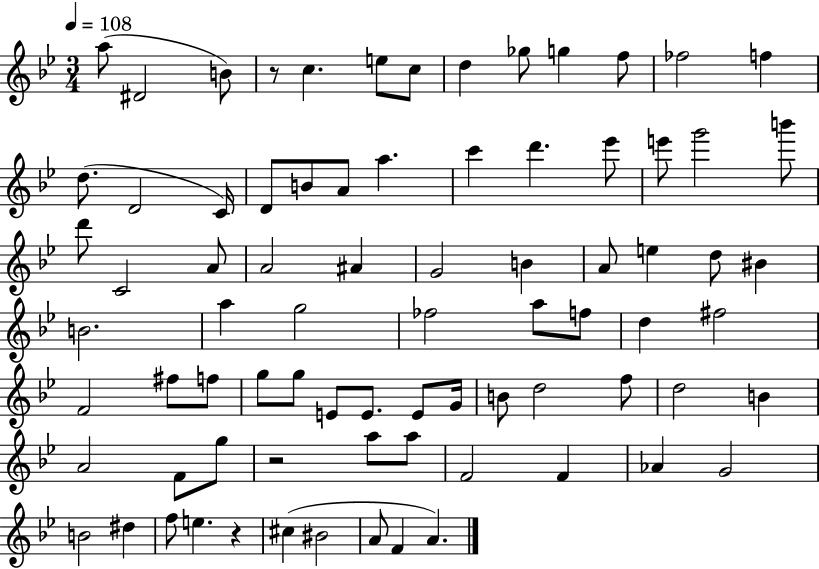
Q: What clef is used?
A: treble